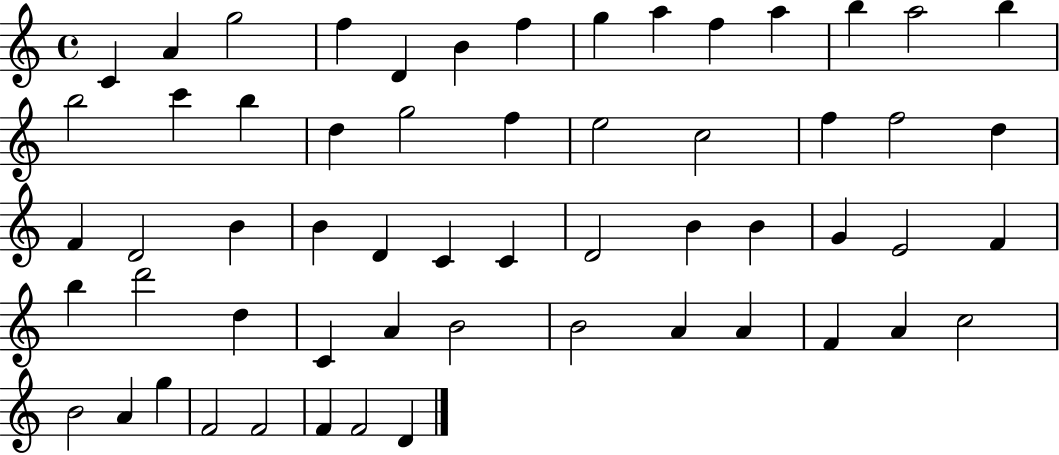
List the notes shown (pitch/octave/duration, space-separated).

C4/q A4/q G5/h F5/q D4/q B4/q F5/q G5/q A5/q F5/q A5/q B5/q A5/h B5/q B5/h C6/q B5/q D5/q G5/h F5/q E5/h C5/h F5/q F5/h D5/q F4/q D4/h B4/q B4/q D4/q C4/q C4/q D4/h B4/q B4/q G4/q E4/h F4/q B5/q D6/h D5/q C4/q A4/q B4/h B4/h A4/q A4/q F4/q A4/q C5/h B4/h A4/q G5/q F4/h F4/h F4/q F4/h D4/q